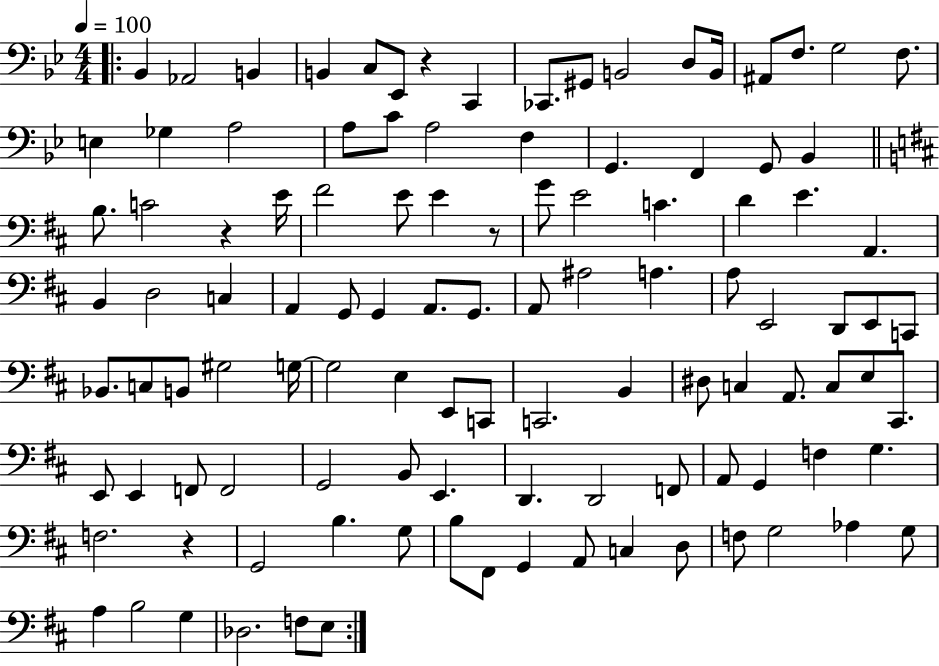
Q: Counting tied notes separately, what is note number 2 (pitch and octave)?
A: Ab2